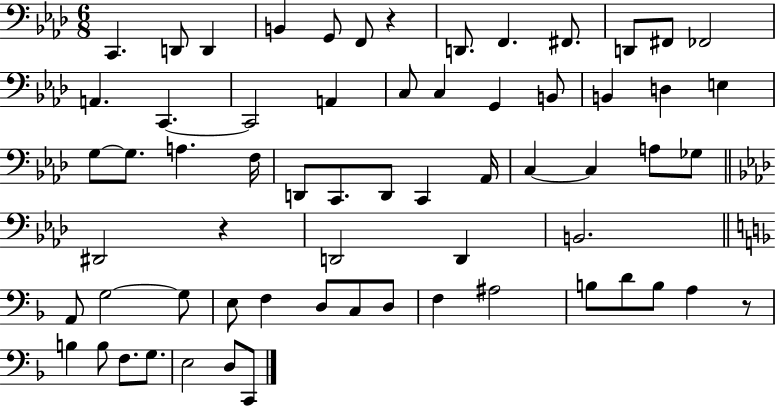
{
  \clef bass
  \numericTimeSignature
  \time 6/8
  \key aes \major
  c,4. d,8 d,4 | b,4 g,8 f,8 r4 | d,8. f,4. fis,8. | d,8 fis,8 fes,2 | \break a,4. c,4.~ | c,2 a,4 | c8 c4 g,4 b,8 | b,4 d4 e4 | \break g8~ g8. a4. f16 | d,8 c,8. d,8 c,4 aes,16 | c4~ c4 a8 ges8 | \bar "||" \break \key f \minor dis,2 r4 | d,2 d,4 | b,2. | \bar "||" \break \key f \major a,8 g2~ g8 | e8 f4 d8 c8 d8 | f4 ais2 | b8 d'8 b8 a4 r8 | \break b4 b8 f8. g8. | e2 d8 c,8 | \bar "|."
}